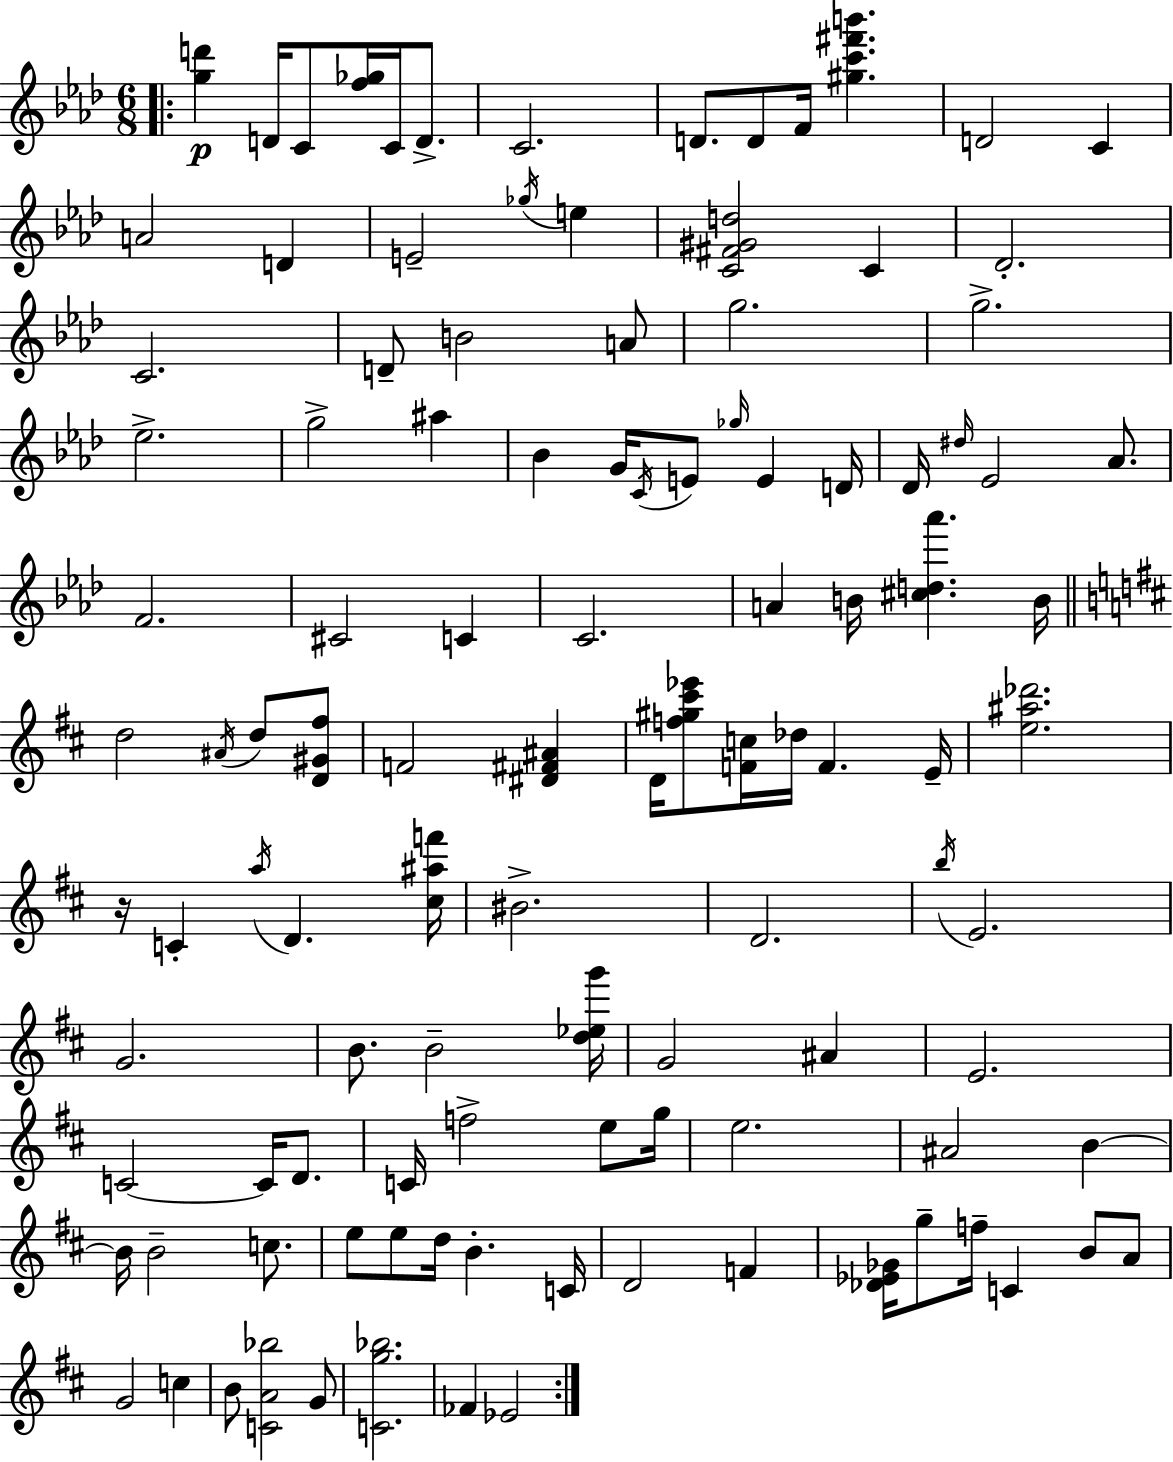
{
  \clef treble
  \numericTimeSignature
  \time 6/8
  \key f \minor
  \repeat volta 2 { \bar ".|:" <g'' d'''>4\p d'16 c'8 <f'' ges''>16 c'16 d'8.-> | c'2. | d'8. d'8 f'16 <gis'' c''' fis''' b'''>4. | d'2 c'4 | \break a'2 d'4 | e'2-- \acciaccatura { ges''16 } e''4 | <c' fis' gis' d''>2 c'4 | des'2.-. | \break c'2. | d'8-- b'2 a'8 | g''2. | g''2.-> | \break ees''2.-> | g''2-> ais''4 | bes'4 g'16 \acciaccatura { c'16 } e'8 \grace { ges''16 } e'4 d'16 | des'16 \grace { dis''16 } ees'2 aes'8. | \break f'2. | cis'2 c'4 | c'2. | a'4 b'16 <cis'' d'' aes'''>4. b'16 | \break \bar "||" \break \key d \major d''2 \acciaccatura { ais'16 } d''8 <d' gis' fis''>8 | f'2 <dis' fis' ais'>4 | d'16 <f'' gis'' cis''' ees'''>8 <f' c''>16 des''16 f'4. e'16-- | <e'' ais'' des'''>2. | \break r16 c'4-. \acciaccatura { a''16 } d'4. <cis'' ais'' f'''>16 | bis'2.-> | d'2. | \acciaccatura { b''16 } e'2. | \break g'2. | b'8. b'2-- <d'' ees'' g'''>16 | g'2 ais'4 | e'2. | \break c'2~ c'16 d'8. | c'16 f''2-> e''8 g''16 | e''2. | ais'2 b'4~ | \break b'16 b'2-- c''8. | e''8 e''8 d''16 b'4.-. c'16 | d'2 f'4 | <des' ees' ges'>16 g''8-- f''16-- c'4 b'8 a'8 | \break g'2 c''4 | b'8 <c' a' bes''>2 g'8 | <c' g'' bes''>2. | fes'4 ees'2 | \break }
}